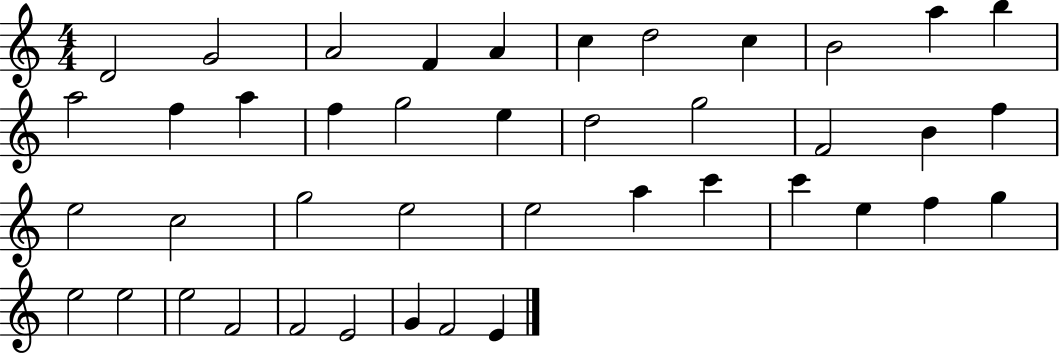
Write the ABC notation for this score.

X:1
T:
M:4/4
L:1/8
K:C
D4 G4 | A4 F2 A2 | c2 d4 c2 | B4 a2 b2 |
a4 f2 a2 | f2 g4 e2 | d4 g4 | F4 B2 f2 |
e4 c4 | g4 e4 | e4 a2 c'2 | c'2 e2 f2 g2 |
e4 e4 | e4 F4 | F4 E4 | G2 F4 E2 |]